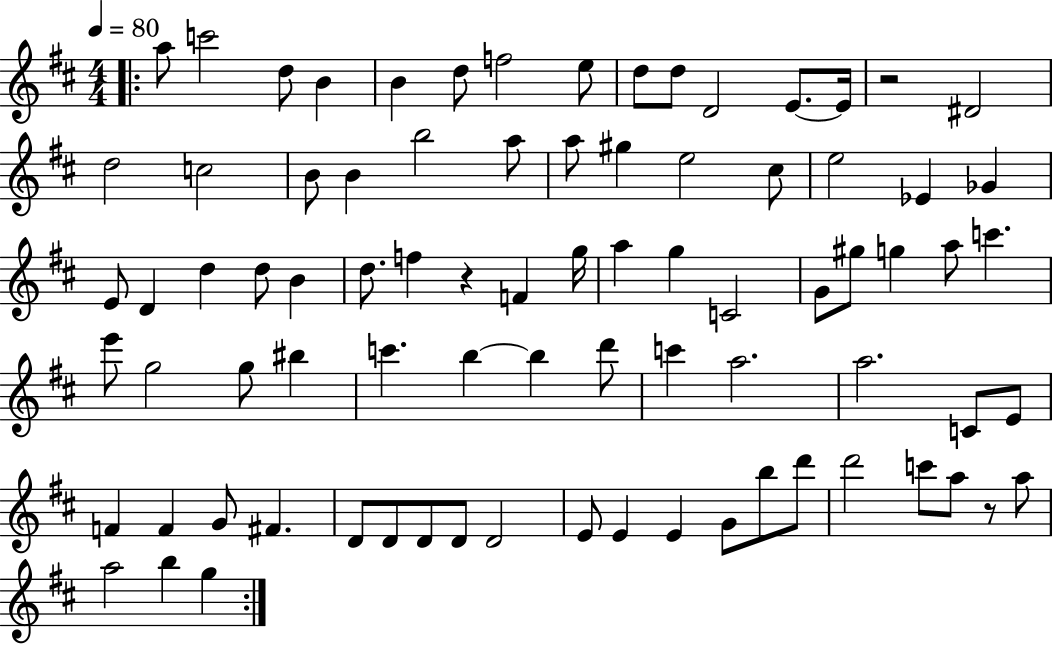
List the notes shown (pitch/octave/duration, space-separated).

A5/e C6/h D5/e B4/q B4/q D5/e F5/h E5/e D5/e D5/e D4/h E4/e. E4/s R/h D#4/h D5/h C5/h B4/e B4/q B5/h A5/e A5/e G#5/q E5/h C#5/e E5/h Eb4/q Gb4/q E4/e D4/q D5/q D5/e B4/q D5/e. F5/q R/q F4/q G5/s A5/q G5/q C4/h G4/e G#5/e G5/q A5/e C6/q. E6/e G5/h G5/e B#5/q C6/q. B5/q B5/q D6/e C6/q A5/h. A5/h. C4/e E4/e F4/q F4/q G4/e F#4/q. D4/e D4/e D4/e D4/e D4/h E4/e E4/q E4/q G4/e B5/e D6/e D6/h C6/e A5/e R/e A5/e A5/h B5/q G5/q